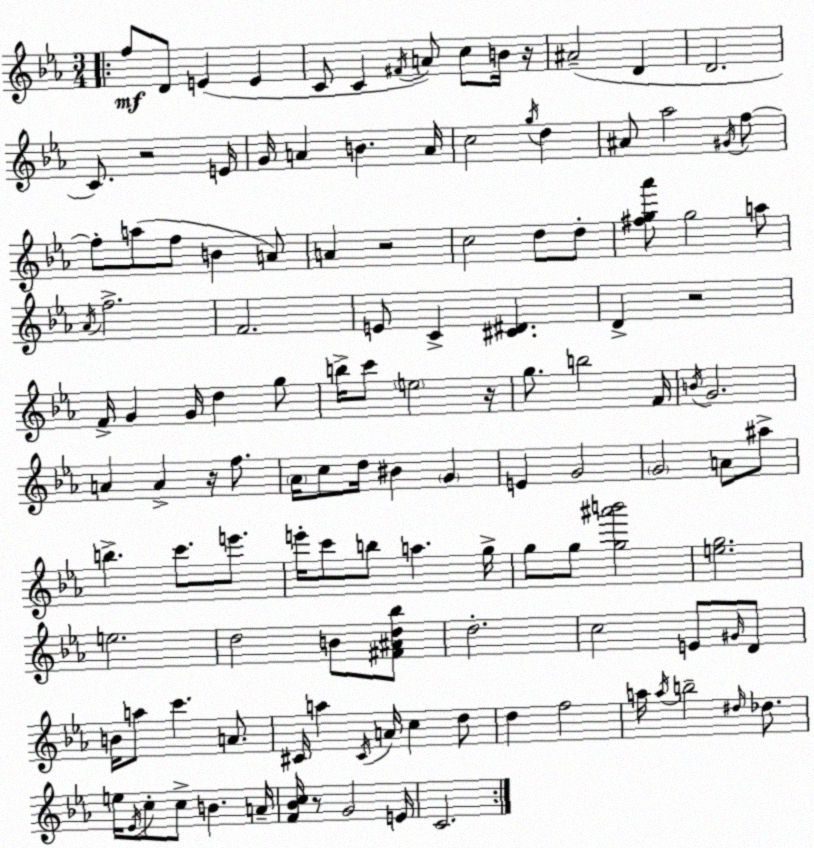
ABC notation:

X:1
T:
M:3/4
L:1/8
K:Eb
|: !mf!f D (=E2 =E2 | C C2 {/^F/2} =A) c =B/2 z/2 | (!tenuto!^A4 D2 | D6 |
C3/2) z4 =E/2 | G/2 =A2 =B3 =A/2 | c4 {/g/2} d2 | ^A _a4 {/^G/2} f- |
.f (=a f =B2 =A) | =A2 z4 | c4 d .d | [^fga'] g4 =a |
{/A/2} !accent!f6 | F6 | =E !accent!C2 [^C^D]3 | !accent!D2 z4 |
!accent!F/2 G2 G/2 d2 g | !accent!=b/2 c' =e4 z/2 | g3/2 =b4 F/2 | {/=B/2} G6 |
=A2 !accent!=A2 z/2 f3/2 | A/2 c d/2 ^B2 G2 | =E2 G4 | G4 =A !accent!^a |
!accent!=b3 c'3/2 =e'3/2 | .=e'/2 c' =b =a3 !accent!g/2 | g g [g^a'=b']4 | [=eg]6 |
=e6 | d4 =B [^F^Ad_b] | .d6 | c4 =E {^G/2} D |
=B/2 =a c'3 =A3/2 | ^C/2 =a2 {/^C/2} =A/2 =c2 d | d2 f4 | =a/2 {/=a/2} !tenuto!=b4 {^d/2} _d3/2 |
=e/2 {/_E/2} .c !accent!c =B3 !tenuto!=A/2 | [FBc]/2 z G4 =E/2 | C6 :|